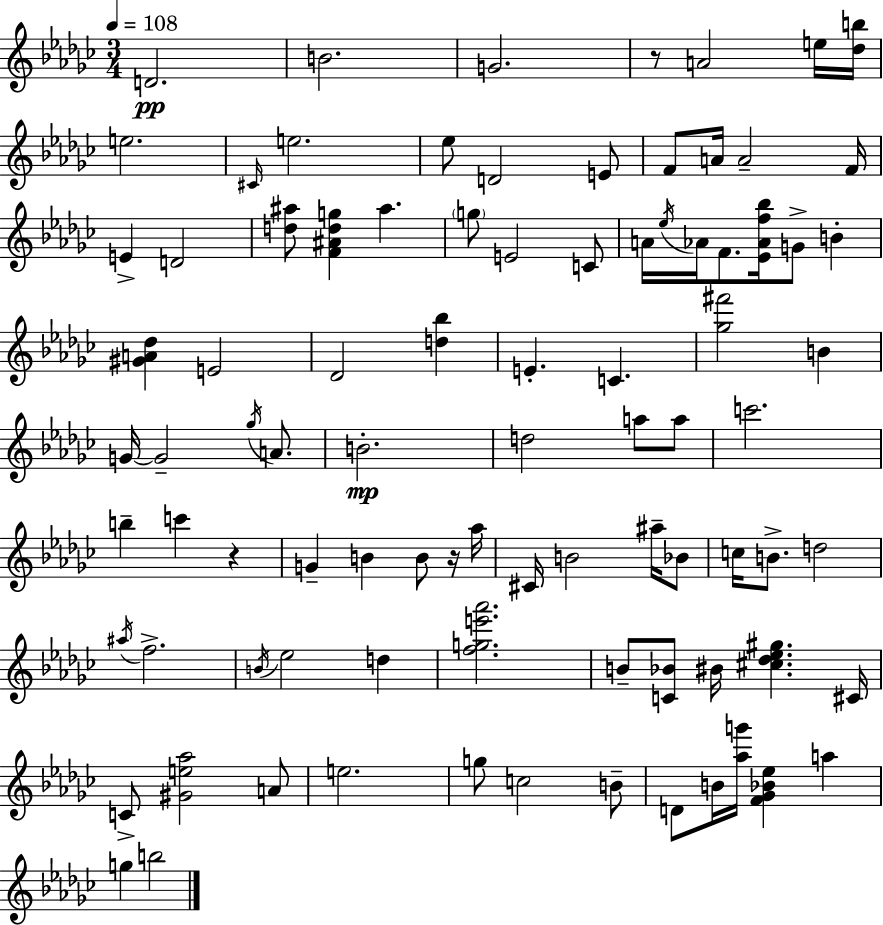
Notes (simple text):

D4/h. B4/h. G4/h. R/e A4/h E5/s [Db5,B5]/s E5/h. {C#4/s} E5/h. Eb5/e D4/h E4/e F4/e A4/s A4/h F4/s E4/q D4/h [D5,A#5]/e [F4,A#4,D5,G5]/q A#5/q. G5/e E4/h C4/e A4/s {Eb5/s} Ab4/s F4/e. [Eb4,Ab4,F5,Bb5]/s G4/e B4/q [G#4,A4,Db5]/q E4/h Db4/h [D5,Bb5]/q E4/q. C4/q. [Gb5,F#6]/h B4/q G4/s G4/h {Gb5/s} A4/e. B4/h. D5/h A5/e A5/e C6/h. B5/q C6/q R/q G4/q B4/q B4/e R/s Ab5/s C#4/s B4/h A#5/s Bb4/e C5/s B4/e. D5/h {A#5/s} F5/h. {B4/s} Eb5/h D5/q [F5,G5,E6,Ab6]/h. B4/e [C4,Bb4]/e B#4/s [C#5,Db5,Eb5,G#5]/q. C#4/s C4/e [G#4,E5,Ab5]/h A4/e E5/h. G5/e C5/h B4/e D4/e B4/s [Ab5,G6]/s [F4,Gb4,Bb4,Eb5]/q A5/q G5/q B5/h